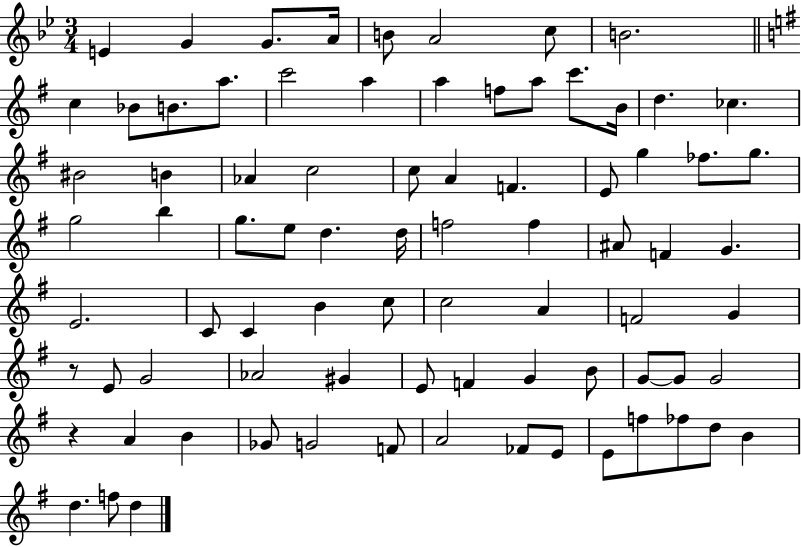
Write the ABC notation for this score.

X:1
T:
M:3/4
L:1/8
K:Bb
=E2 G2 G3/2 A/2 | =B A4 c | =B6 ||
K:G
c2 _B =B3/2 a3/2 | c'4 a2 | a2 =f a c'3/2 B/2 | d3 _c3 |
^B4 =B2 | _A2 c4 | c A2 =F3 | E g2 _f3/2 g3/2 |
g4 b2 | g3/2 e d3 d/2 | =f4 =f2 | ^A =F2 G3 |
E6 | C C2 B2 c | c4 A2 | =F4 G2 |
z E G4 | _A4 ^G2 | E =F2 G2 B | G- G G4 |
z2 A2 B2 | _G =G4 =F | A4 _F E | E =f _f d B2 |
d3 =f d2 |]